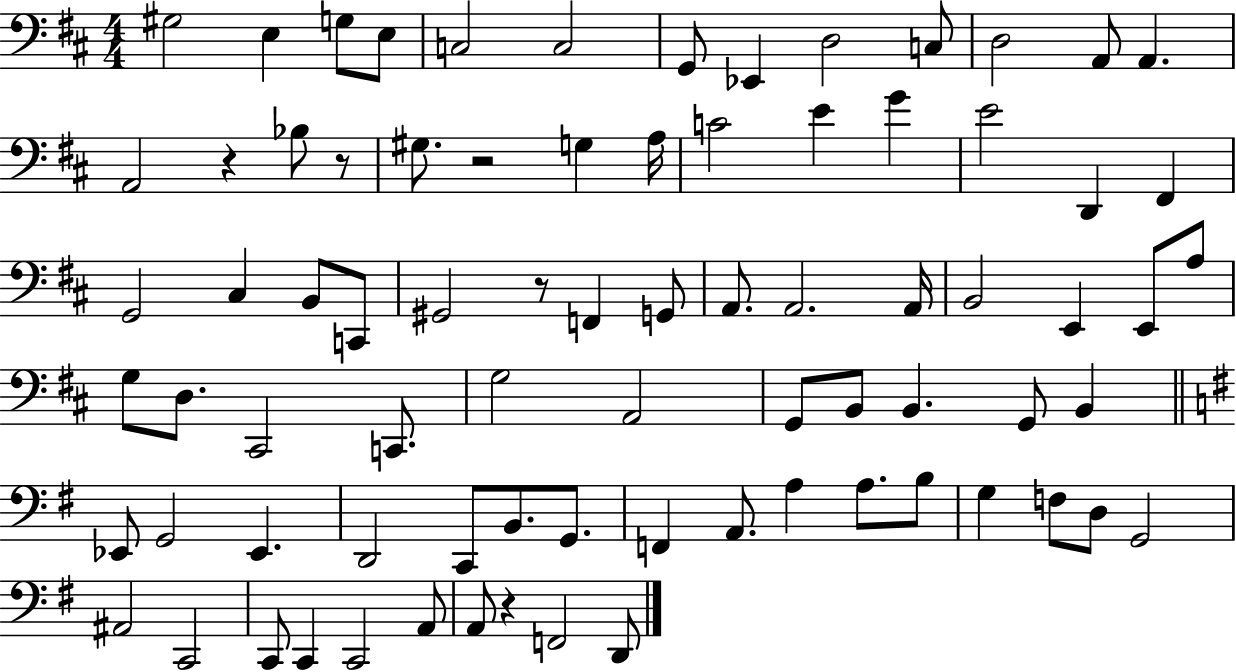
G#3/h E3/q G3/e E3/e C3/h C3/h G2/e Eb2/q D3/h C3/e D3/h A2/e A2/q. A2/h R/q Bb3/e R/e G#3/e. R/h G3/q A3/s C4/h E4/q G4/q E4/h D2/q F#2/q G2/h C#3/q B2/e C2/e G#2/h R/e F2/q G2/e A2/e. A2/h. A2/s B2/h E2/q E2/e A3/e G3/e D3/e. C#2/h C2/e. G3/h A2/h G2/e B2/e B2/q. G2/e B2/q Eb2/e G2/h Eb2/q. D2/h C2/e B2/e. G2/e. F2/q A2/e. A3/q A3/e. B3/e G3/q F3/e D3/e G2/h A#2/h C2/h C2/e C2/q C2/h A2/e A2/e R/q F2/h D2/e